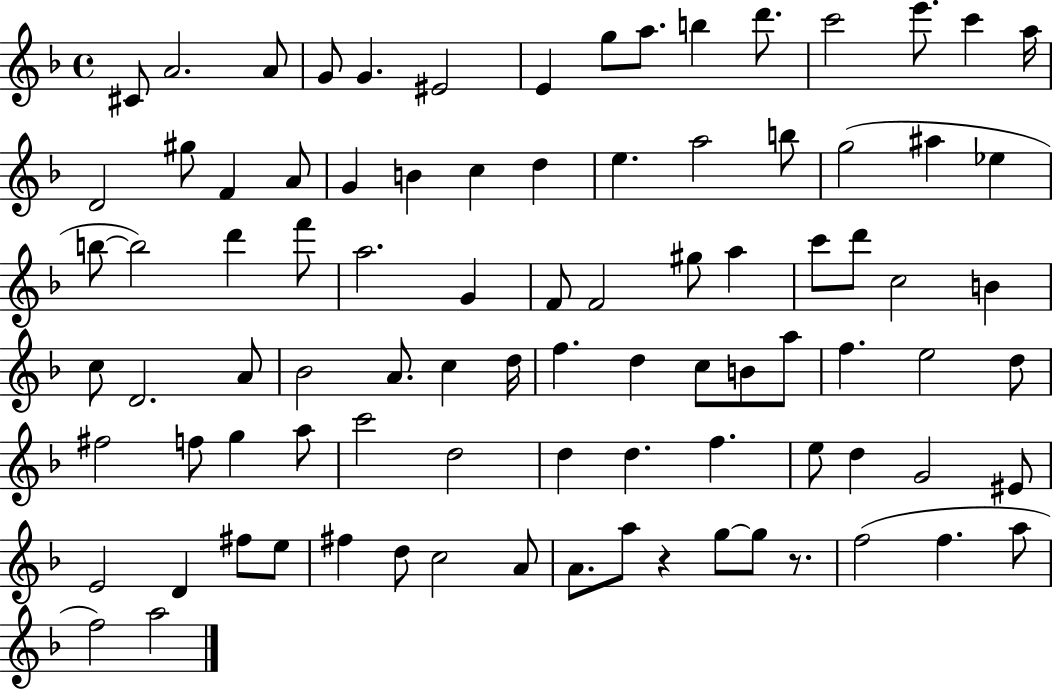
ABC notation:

X:1
T:
M:C
L:1/8
K:F
^C A6 A | G G3 ^E4 | E2 g a3/2 =b2 d'3/2 | c'4 e'3/2 c'2 a/2 |
D4 ^g F2 A | G2 =B2 c2 d2 | e3 a4 =b | (g4 ^a2 _e2 |
=b- =b4) d'2 f' | a6 G2 | F F4 ^g a2 | c' d' c4 =B2 |
c D6 A | B4 A3/2 c2 d/2 | f3 d2 c =B a | f3 e4 d |
^f4 =f g2 a | c'4 d4 | d2 d3 f3 | e d2 G4 ^E |
E4 D2 ^f e | ^f2 d c4 A | A3/2 a z2 g- g z3/2 | (f4 f3 a |
f4) a4 |]